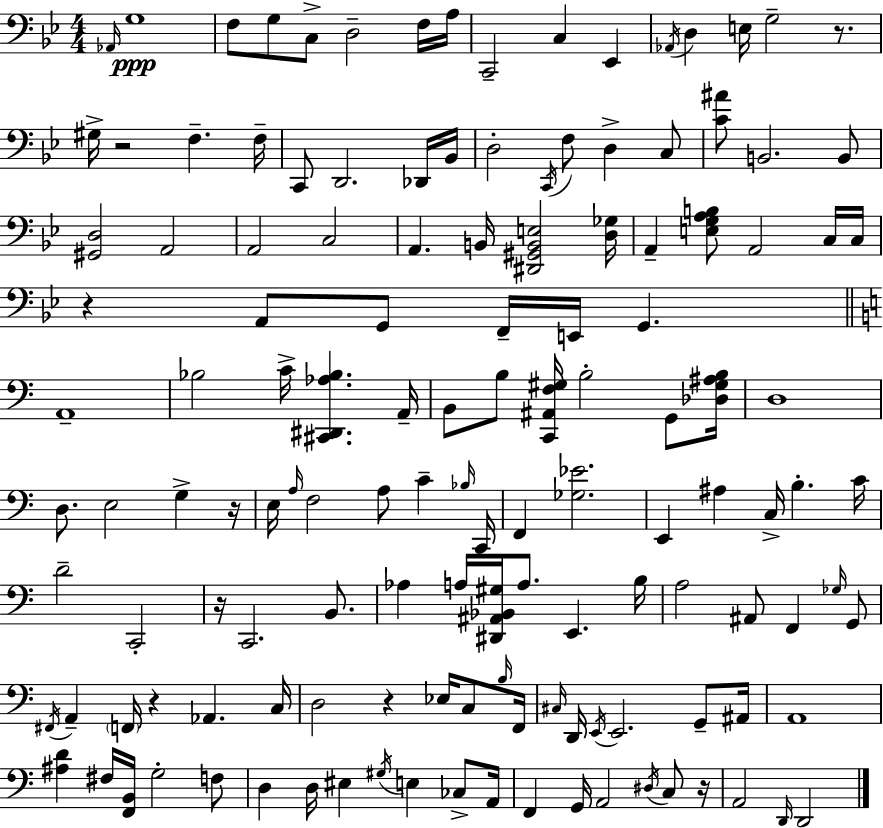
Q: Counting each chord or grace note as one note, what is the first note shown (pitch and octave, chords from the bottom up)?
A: Ab2